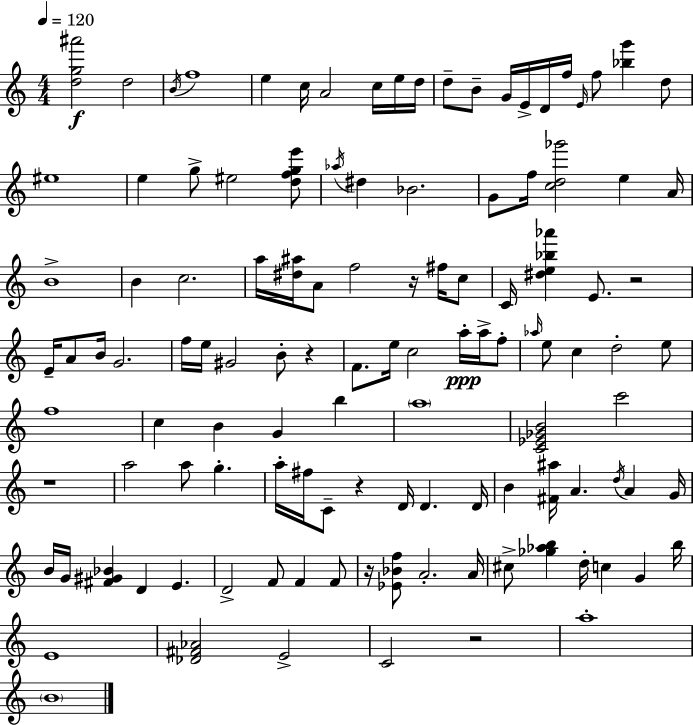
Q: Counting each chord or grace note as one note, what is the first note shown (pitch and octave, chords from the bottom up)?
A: [D5,G5,A#6]